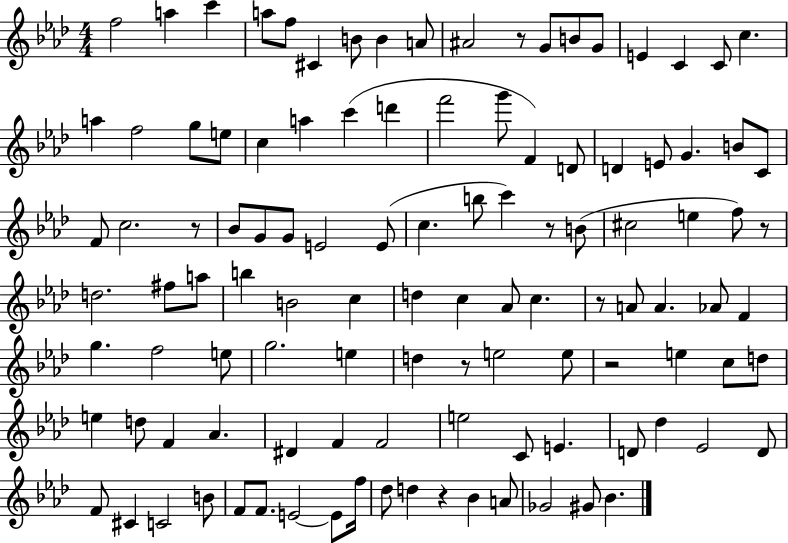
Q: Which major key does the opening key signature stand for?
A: Ab major